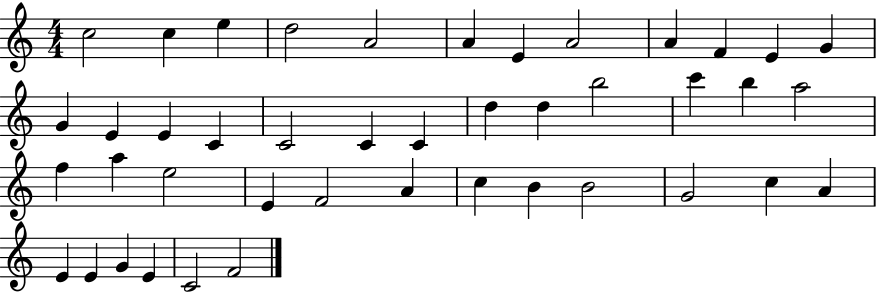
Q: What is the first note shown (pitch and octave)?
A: C5